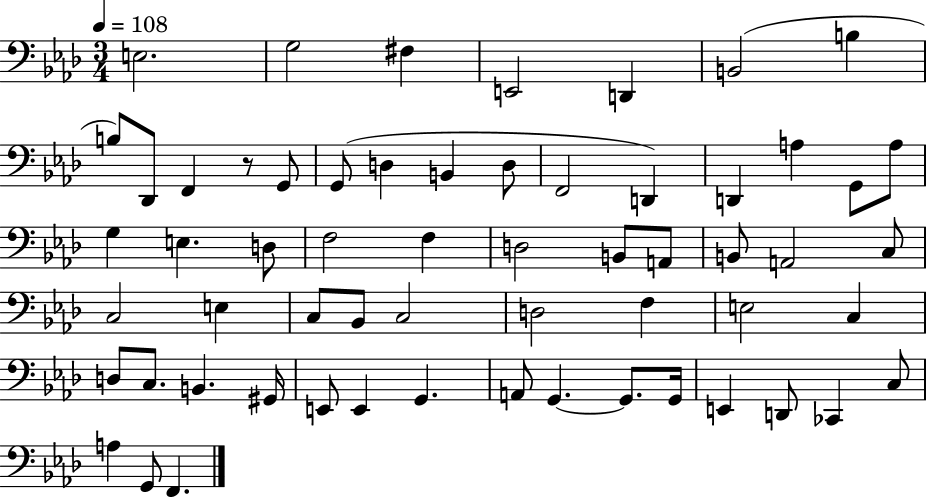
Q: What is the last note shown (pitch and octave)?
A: F2